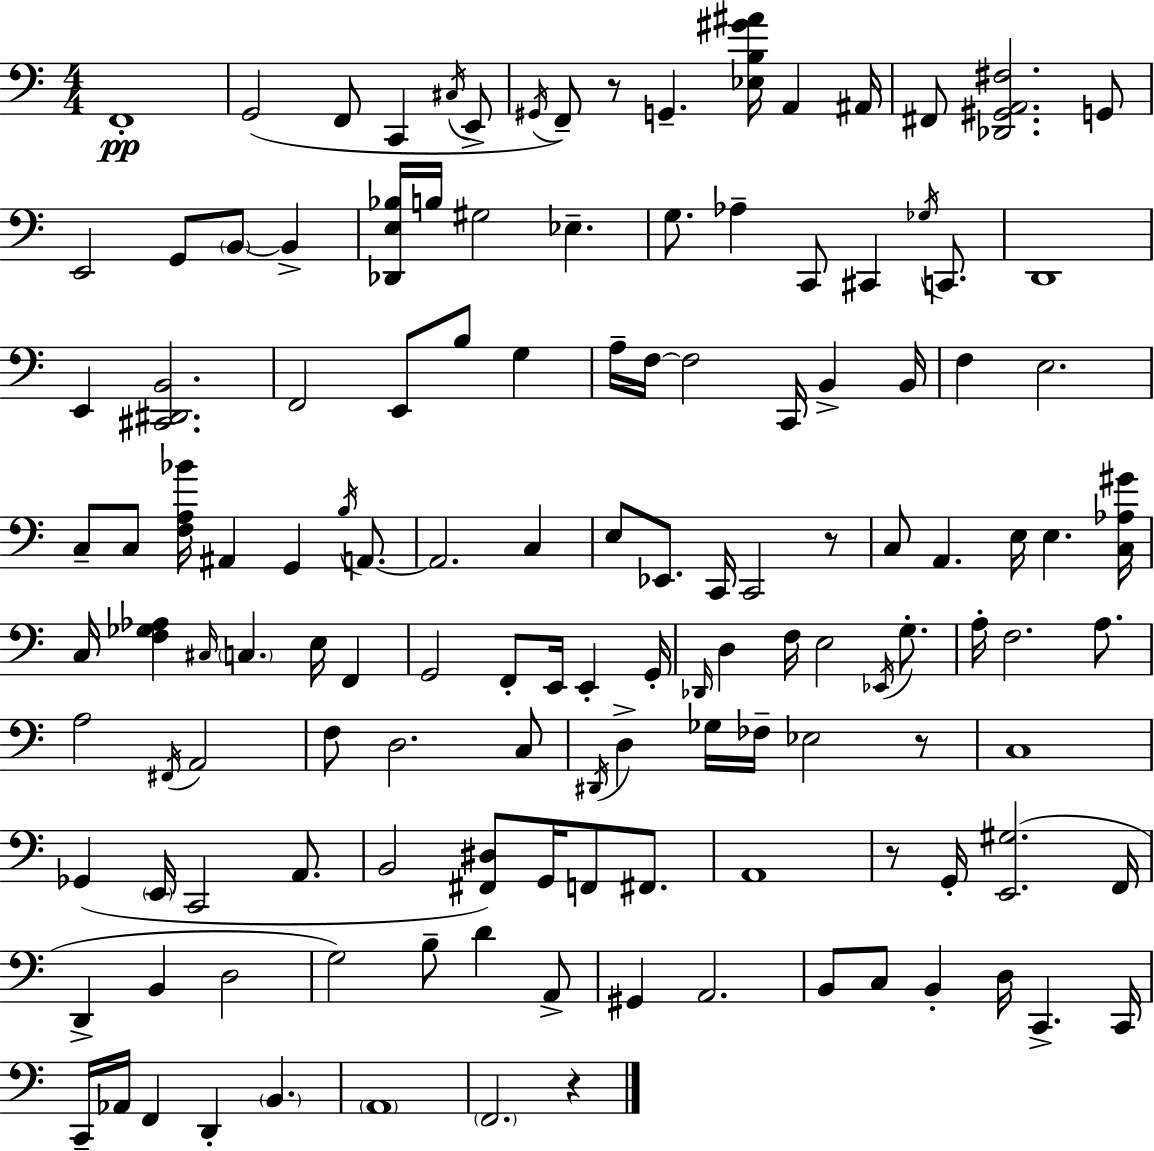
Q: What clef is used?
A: bass